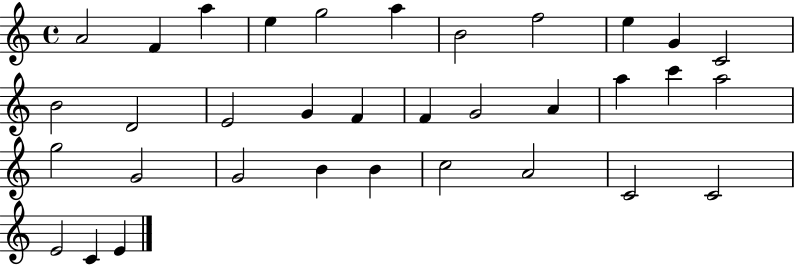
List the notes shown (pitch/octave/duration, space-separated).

A4/h F4/q A5/q E5/q G5/h A5/q B4/h F5/h E5/q G4/q C4/h B4/h D4/h E4/h G4/q F4/q F4/q G4/h A4/q A5/q C6/q A5/h G5/h G4/h G4/h B4/q B4/q C5/h A4/h C4/h C4/h E4/h C4/q E4/q